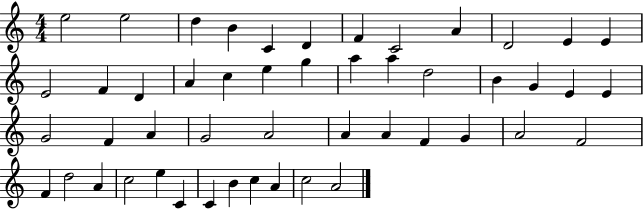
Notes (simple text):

E5/h E5/h D5/q B4/q C4/q D4/q F4/q C4/h A4/q D4/h E4/q E4/q E4/h F4/q D4/q A4/q C5/q E5/q G5/q A5/q A5/q D5/h B4/q G4/q E4/q E4/q G4/h F4/q A4/q G4/h A4/h A4/q A4/q F4/q G4/q A4/h F4/h F4/q D5/h A4/q C5/h E5/q C4/q C4/q B4/q C5/q A4/q C5/h A4/h